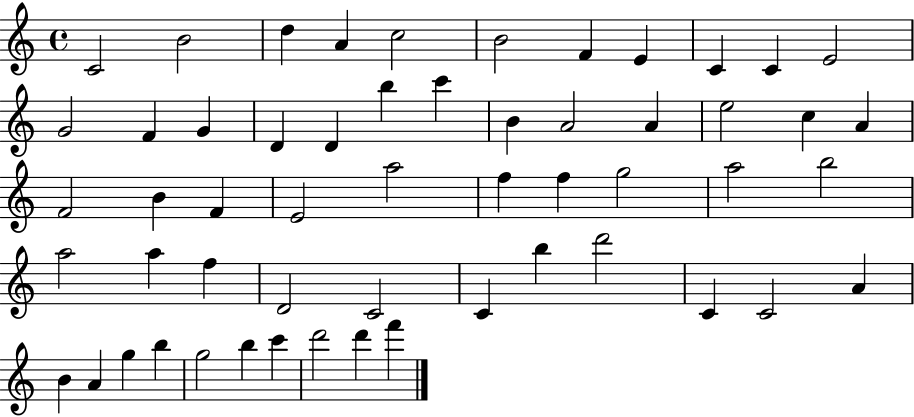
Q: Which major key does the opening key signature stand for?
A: C major